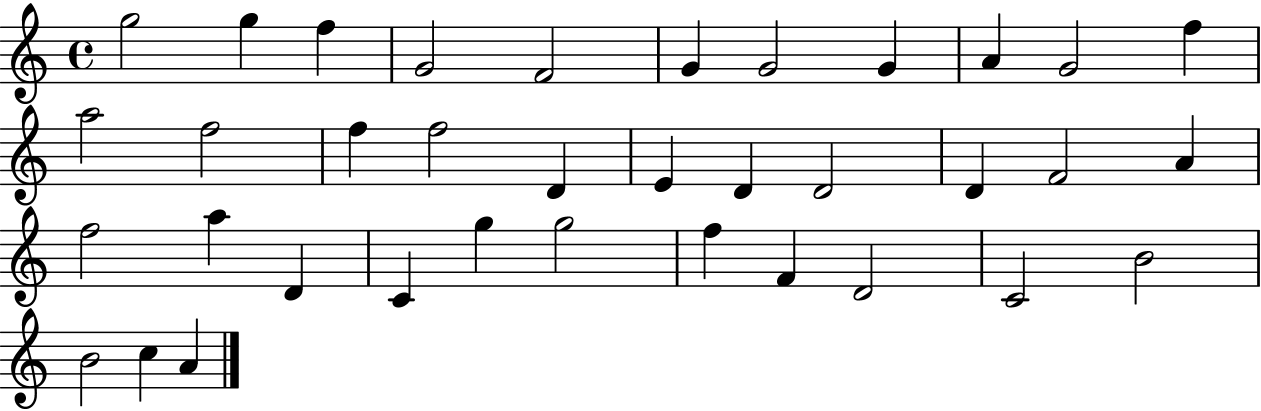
{
  \clef treble
  \time 4/4
  \defaultTimeSignature
  \key c \major
  g''2 g''4 f''4 | g'2 f'2 | g'4 g'2 g'4 | a'4 g'2 f''4 | \break a''2 f''2 | f''4 f''2 d'4 | e'4 d'4 d'2 | d'4 f'2 a'4 | \break f''2 a''4 d'4 | c'4 g''4 g''2 | f''4 f'4 d'2 | c'2 b'2 | \break b'2 c''4 a'4 | \bar "|."
}